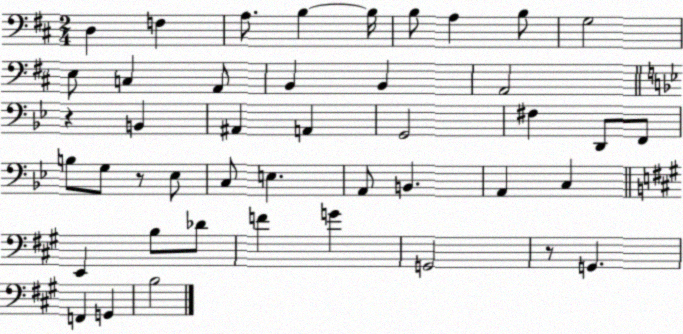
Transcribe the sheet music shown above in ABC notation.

X:1
T:
M:2/4
L:1/8
K:D clef=bass
D,2 =F,2 | A,3/2 B,2- B,/2 | B, A,2 B, | G,4 |
E, =C,2 A,, | B,,2 B,,2 | A,,4 ||
K:Gm clef=bass
z2 =B,,2 | ^A,,2 =A,,2 | G,,4 | ^F,2 D,, =F,, |
=B, G, z E, | C, =E,3 | A,, =B,,3 | A,,2 C,2 ||
K:A clef=bass
E,,2 B, _D | =F2 =G2 | =G,,4 | z =G,,3 |
=F,,2 =G,,2 | B,4 |]